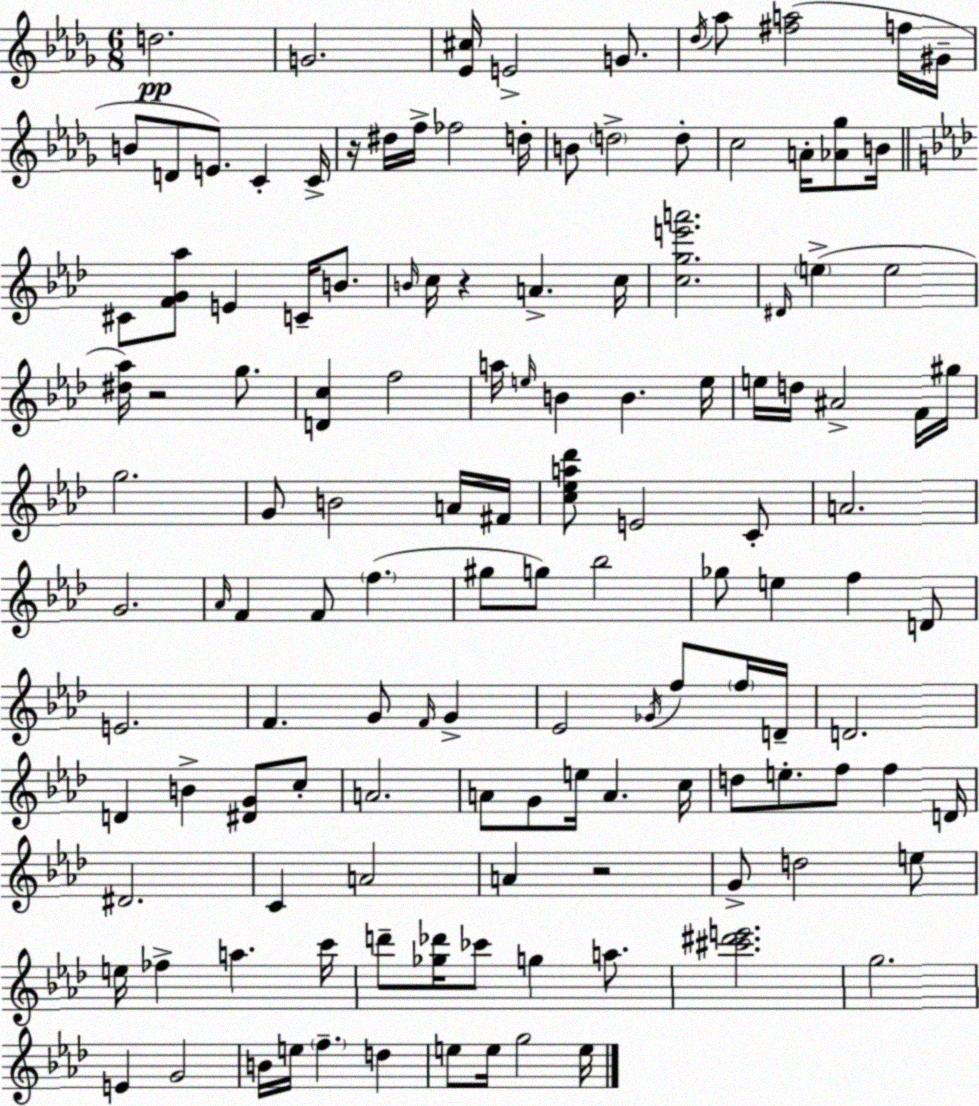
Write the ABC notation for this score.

X:1
T:
M:6/8
L:1/8
K:Bbm
!pp!=d6 | =G6 | [E^c]/2 !accent!=E4 =G3/2 | {/d/2} a ([^f=a]4 =f/2 !tenuto!^G/2 |
=B =D =E3/2) .C2 !accent!C/2 | z/2 ^d/2 !accent!f/2 _f4 .=d/2 | =B !accent!=d4 .=d | c4 .=A/2 [_Ag] =B/2 ||
K:Fm
^C [FGa] =E2 !tenuto!=C/2 =B3/2 | {=B/2} c/2 z2 !accent!=A3 c/2 | [cg=e'=a']6 | {^D/2} (!accent!=e2 =e4 |
[^da]/2) z4 g3/2 | [=Dc]2 f4 | =a/2 {=e/2} =B2 =B3 =e/2 | =e/2 =d/2 !accent!^A4 F/2 ^g/2 |
g6 | G =B4 =A/2 ^F/2 | [ce=ad'] =E4 .C | =A6 |
G6 | {A/2} F2 F (f3 | ^g =g) b4 | _g =e2 f2 =D |
=E6 | F3 G {F/2} !accent!G2 | E4 {/_G/2} f f/2 !tenuto!=D/2 | =D6 |
=D2 !accent!=B2 [^DG] .c | =A6 | =A G =e/2 =A3 c/2 | =d .=e3/2 f f2 =D/2 |
^D6 | C2 =A4 | =A2 z4 | !accent!G =d4 =e |
=e/2 !accent!_f2 =a3 c'/2 | !tenuto!=d' [_g_d']/2 _c' =g2 =a3/2 | [^c'^d'=e']6 | g6 |
=E2 G4 | =B/2 =e/2 !tenuto!f3 =d2 | =e =e/2 g4 =e/2 |]